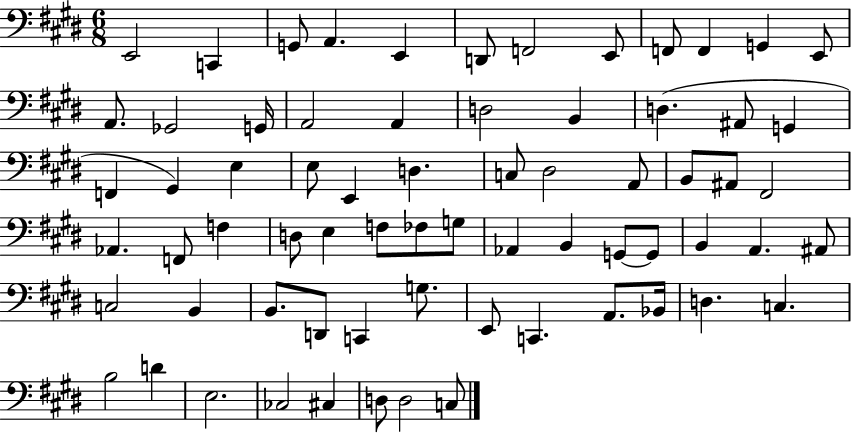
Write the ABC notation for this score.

X:1
T:
M:6/8
L:1/8
K:E clef=bass
E,,4 =C,,2 | =G,, A,,3 E,,2 | =D,, =F,,4 E,, | =F,, =F,,2 =G,,2 E,, |
A,,3/2 _G,,4 =G,,/2 | A,,4 A,,2 | =D,4 B,,2 | (=D,3 ^A,, =G,,2 |
=F,,2 G,,2) E,2 | E, E,,2 =D,3 | =C, D,4 A,, | B,, ^A,, F,,4 |
_A,,3 =F,, =F,2 | =D, E,2 =F, _F, =G, | _A,,2 B,,2 =G,,- =G,, | B,,2 A,,3 ^A,, |
=C,4 B,,2 | B,,3/2 =D,, =C,,2 =G,3/2 | E,, =C,,3 A,,3/2 _B,,/2 | =D,3 =C,3 |
B,4 =D2 | E,6 | _C,4 ^C,2 | =D, =D,4 =C, |]